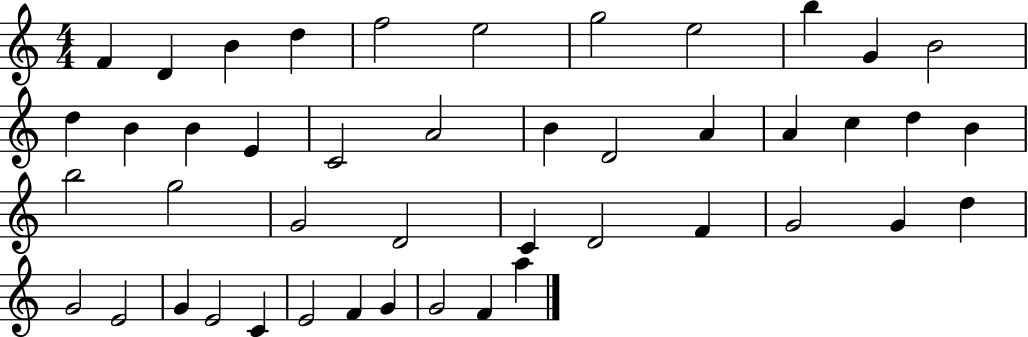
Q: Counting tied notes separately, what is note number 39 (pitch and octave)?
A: C4